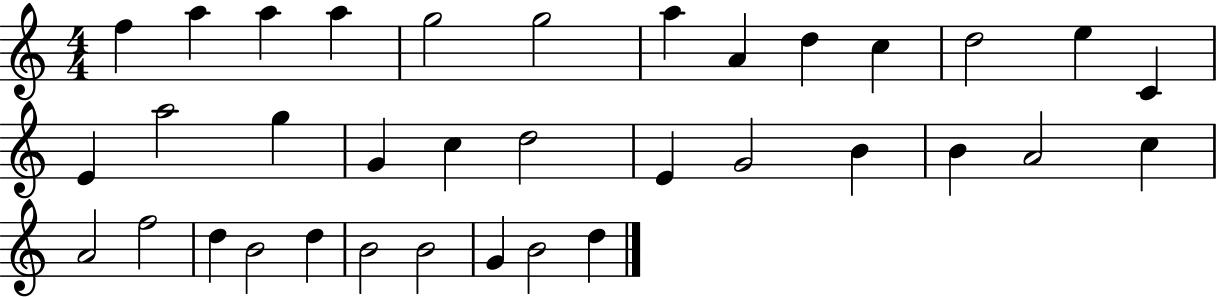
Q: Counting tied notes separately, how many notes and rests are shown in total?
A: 35